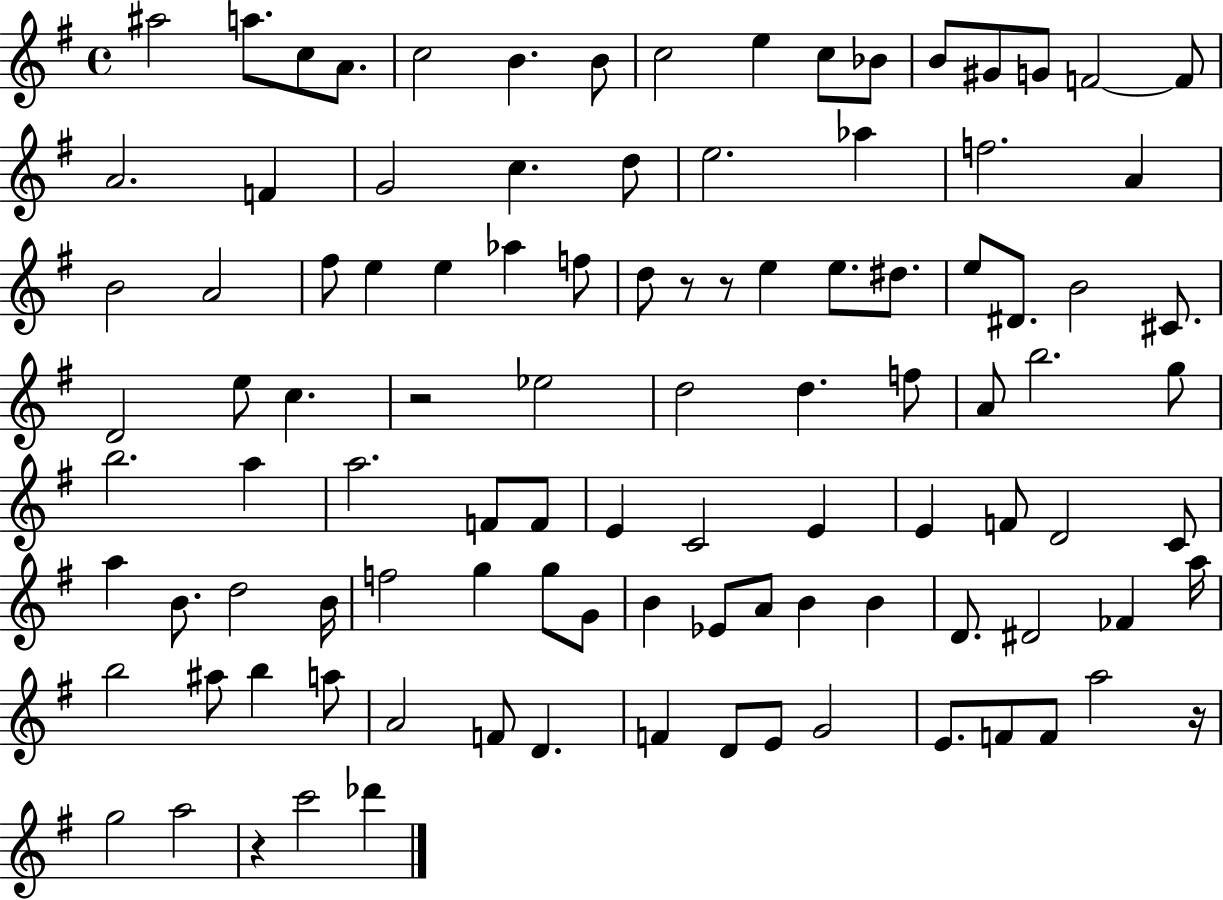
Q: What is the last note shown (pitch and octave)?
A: Db6